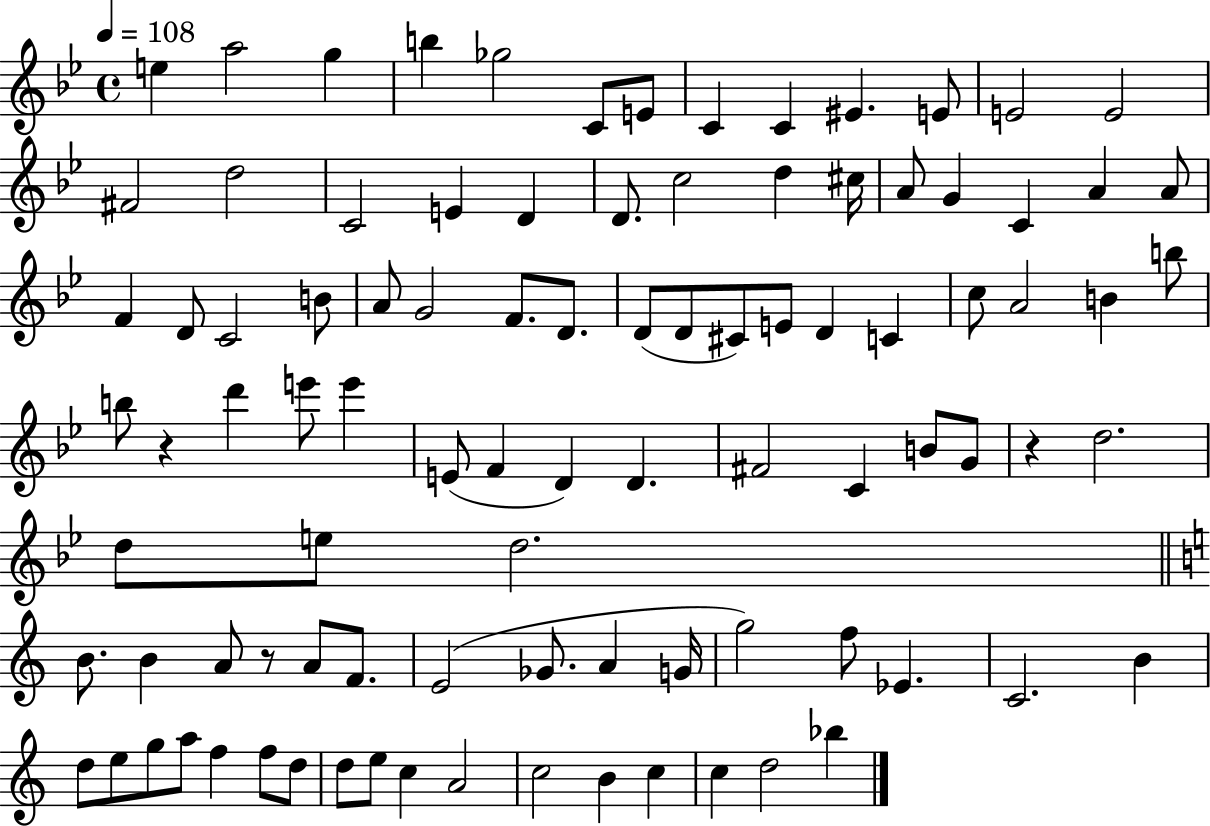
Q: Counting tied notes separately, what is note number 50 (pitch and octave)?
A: E4